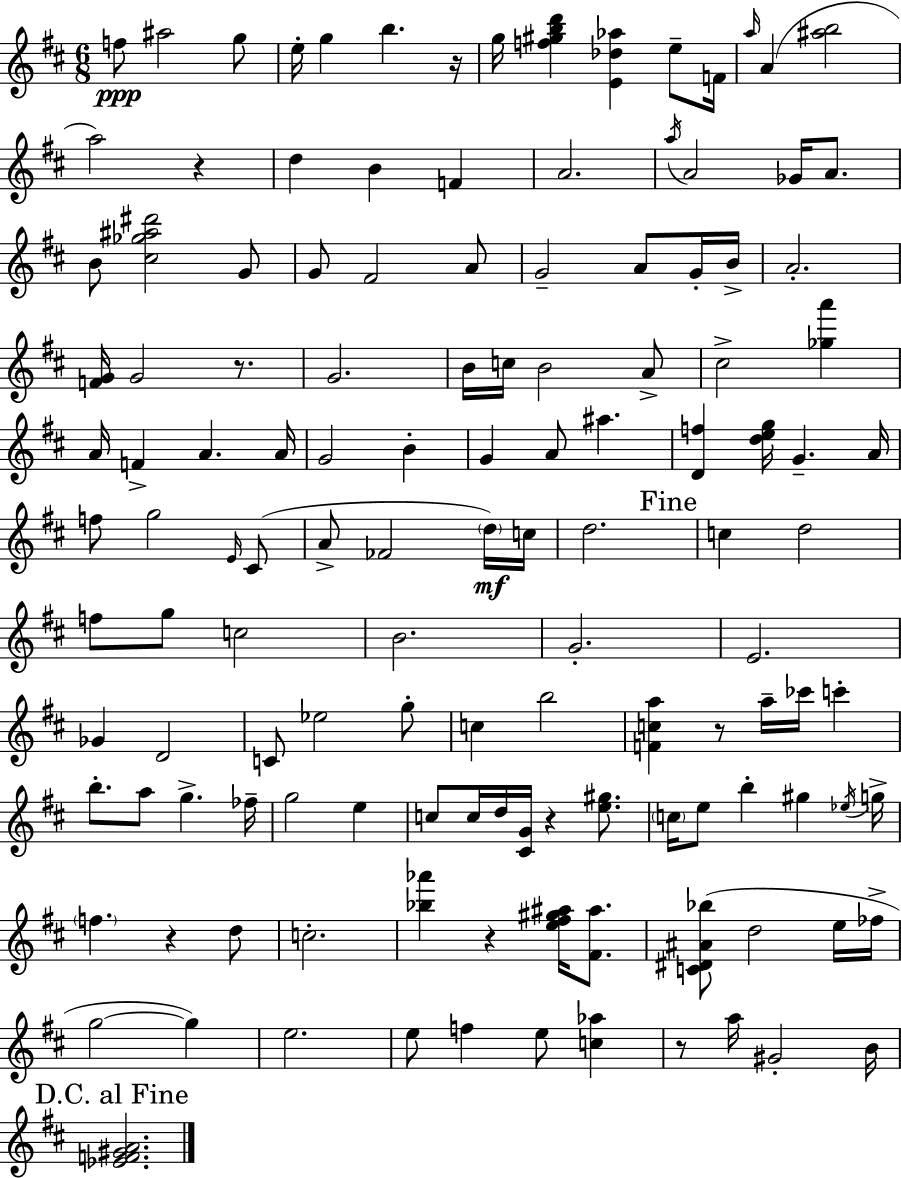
{
  \clef treble
  \numericTimeSignature
  \time 6/8
  \key d \major
  f''8\ppp ais''2 g''8 | e''16-. g''4 b''4. r16 | g''16 <f'' gis'' b'' d'''>4 <e' des'' aes''>4 e''8-- f'16 | \grace { a''16 }( a'4 <ais'' b''>2 | \break a''2) r4 | d''4 b'4 f'4 | a'2. | \acciaccatura { a''16 } a'2 ges'16 a'8. | \break b'8 <cis'' ges'' ais'' dis'''>2 g'8 | g'8 fis'2 a'8 | g'2-- a'8 g'16-. b'16-> | a'2.-. | \break <f' g'>16 g'2 r8. | g'2. | b'16 c''16 b'2 a'8-> | cis''2-> <ges'' a'''>4 | \break a'16 f'4-> a'4. a'16 | g'2 b'4-. | g'4 a'8 ais''4. | <d' f''>4 <d'' e'' g''>16 g'4.-- a'16 | \break f''8 g''2 \grace { e'16 } cis'8( | a'8-> fes'2 \parenthesize d''16\mf) c''16 | d''2. | \once \override Score.RehearsalMark.break-visibility = #begin-of-line-invisible \once \override Score.RehearsalMark.self-alignment-X = #RIGHT \mark "Fine" c''4 d''2 | \break f''8 g''8 c''2 | b'2. | g'2.-. | e'2. | \break ges'4 d'2 | c'8 ees''2 g''8-. | c''4 b''2 | <f' c'' a''>4 r8 a''16-- ces'''16 c'''4-. | \break b''8.-. a''8 g''4.-> fes''16-- | g''2 e''4 | c''8 c''16 d''16 <cis' g'>16 r4 <e'' gis''>8. | \parenthesize c''16 e''8 b''4-. gis''4 \acciaccatura { ees''16 } g''16-> | \break \parenthesize f''4. r4 d''8 | c''2.-. | <bes'' aes'''>4 r4 <e'' fis'' gis'' ais''>16 <fis' ais''>8. | <c' dis' ais' bes''>8( d''2 e''16 fes''16-> | \break g''2~ g''4) | e''2. | e''8 f''4 e''8 <c'' aes''>4 | r8 a''16 gis'2-. b'16 | \break <ees' f' gis' a'>2. | \once \override Score.RehearsalMark.break-visibility = #begin-of-line-invisible \once \override Score.RehearsalMark.self-alignment-X = #RIGHT \mark "D.C. al Fine" \bar "|."
}